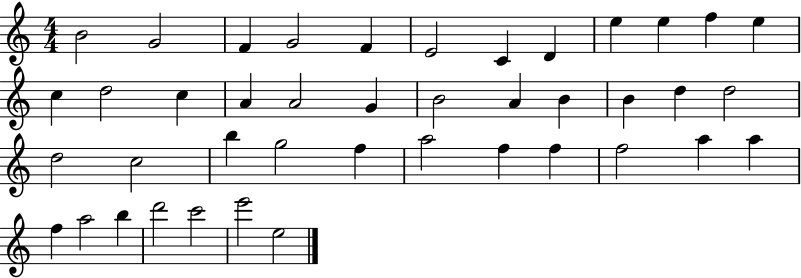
X:1
T:
M:4/4
L:1/8
K:C
B4 G4 | F2 G4 F2 | E4 C2 D2 | e2 e2 f2 e2 |
c2 d4 c2 | A2 A4 G2 | B4 A2 B2 | B2 d2 d4 |
d4 c4 | b2 g4 f2 | a4 f2 f2 | f4 a2 a2 |
f2 a4 b2 | d'4 c'4 | e'4 e4 |]